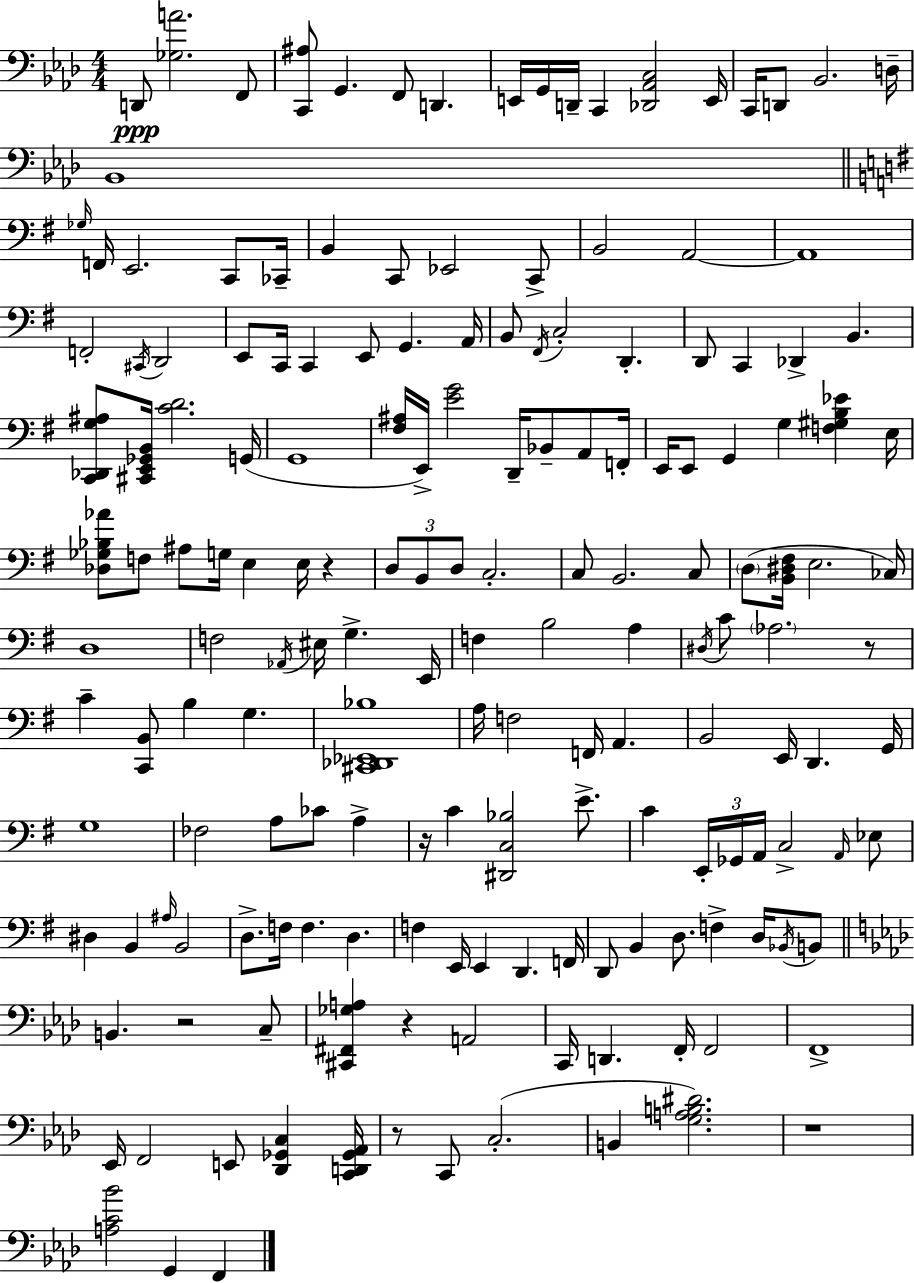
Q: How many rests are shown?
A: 7